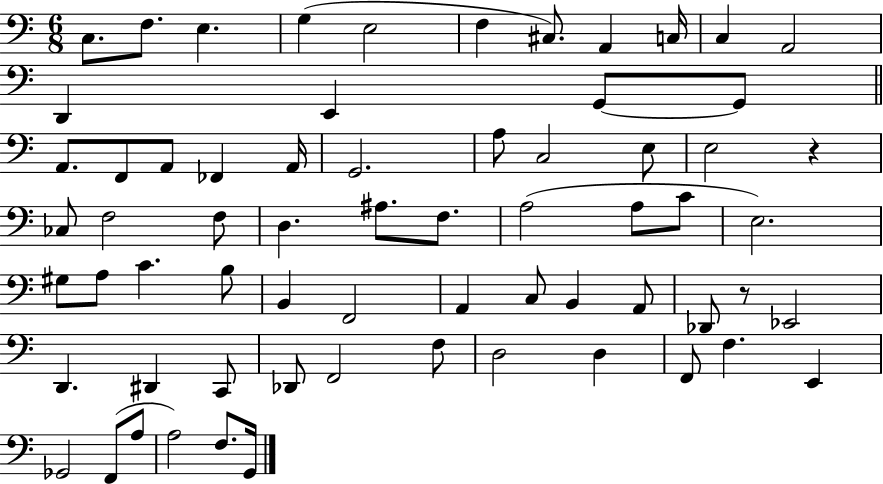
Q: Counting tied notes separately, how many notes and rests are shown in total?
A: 66